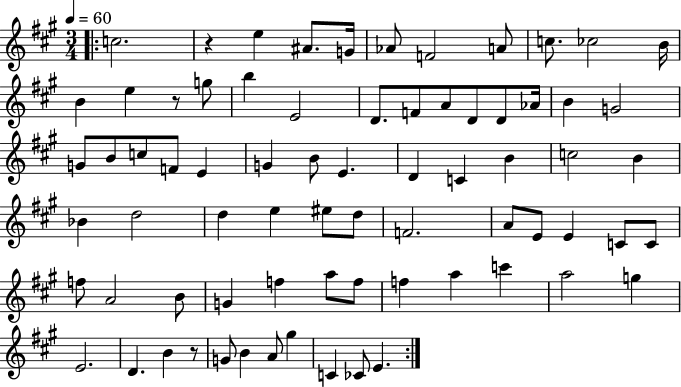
C5/h. R/q E5/q A#4/e. G4/s Ab4/e F4/h A4/e C5/e. Cb5/h B4/s B4/q E5/q R/e G5/e B5/q E4/h D4/e. F4/e A4/e D4/e D4/e Ab4/s B4/q G4/h G4/e B4/e C5/e F4/e E4/q G4/q B4/e E4/q. D4/q C4/q B4/q C5/h B4/q Bb4/q D5/h D5/q E5/q E#5/e D5/e F4/h. A4/e E4/e E4/q C4/e C4/e F5/e A4/h B4/e G4/q F5/q A5/e F5/e F5/q A5/q C6/q A5/h G5/q E4/h. D4/q. B4/q R/e G4/e B4/q A4/e G#5/q C4/q Cb4/e E4/q.